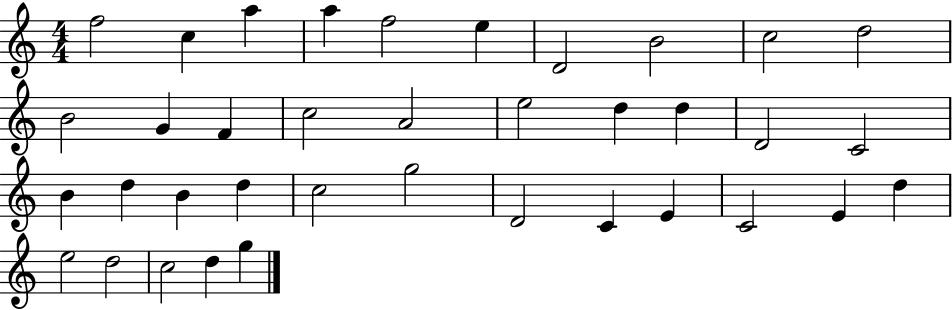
X:1
T:
M:4/4
L:1/8
K:C
f4 c2 a2 | a2 f4 e2 | D4 B4 | c4 d4 |
B4 G2 F2 | c4 A4 | e4 d2 d2 | D4 C4 |
B2 d2 B2 d2 | c4 g4 | D4 C2 E2 | C4 E2 d2 |
e4 d4 | c4 d2 g2 |]